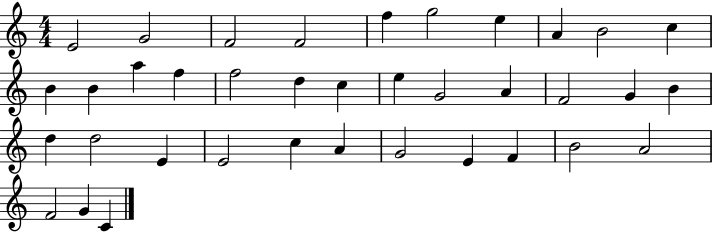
X:1
T:
M:4/4
L:1/8
K:C
E4 G4 | F4 F4 | f2 g4 e2 | A2 B4 c2 |
B2 B2 a2 f2 | f4 d2 c2 | e2 G4 A2 | F4 G2 B2 |
d2 d4 E2 | E4 c2 A2 | G4 E2 F2 | B4 A4 |
F4 G2 C2 |]